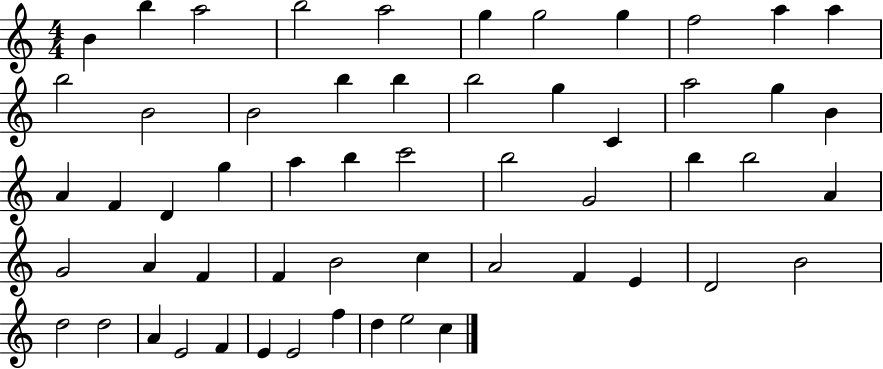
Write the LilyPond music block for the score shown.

{
  \clef treble
  \numericTimeSignature
  \time 4/4
  \key c \major
  b'4 b''4 a''2 | b''2 a''2 | g''4 g''2 g''4 | f''2 a''4 a''4 | \break b''2 b'2 | b'2 b''4 b''4 | b''2 g''4 c'4 | a''2 g''4 b'4 | \break a'4 f'4 d'4 g''4 | a''4 b''4 c'''2 | b''2 g'2 | b''4 b''2 a'4 | \break g'2 a'4 f'4 | f'4 b'2 c''4 | a'2 f'4 e'4 | d'2 b'2 | \break d''2 d''2 | a'4 e'2 f'4 | e'4 e'2 f''4 | d''4 e''2 c''4 | \break \bar "|."
}